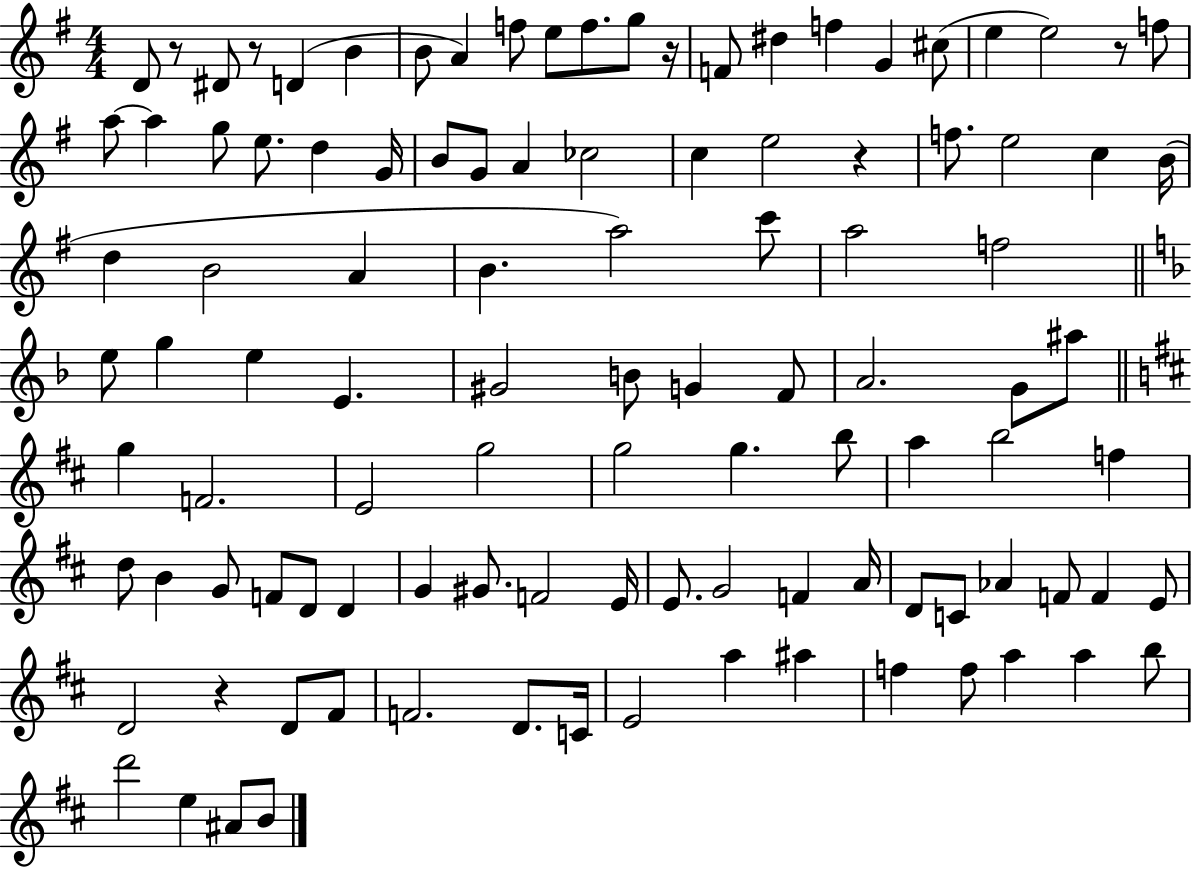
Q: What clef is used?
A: treble